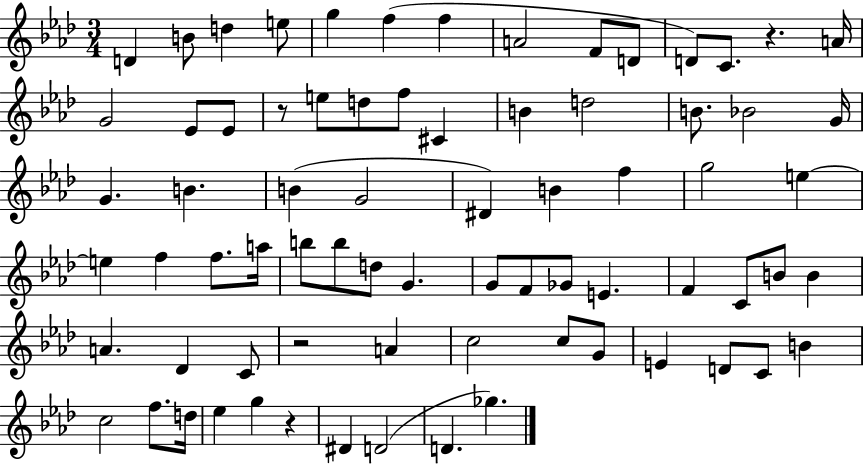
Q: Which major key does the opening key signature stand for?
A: Ab major